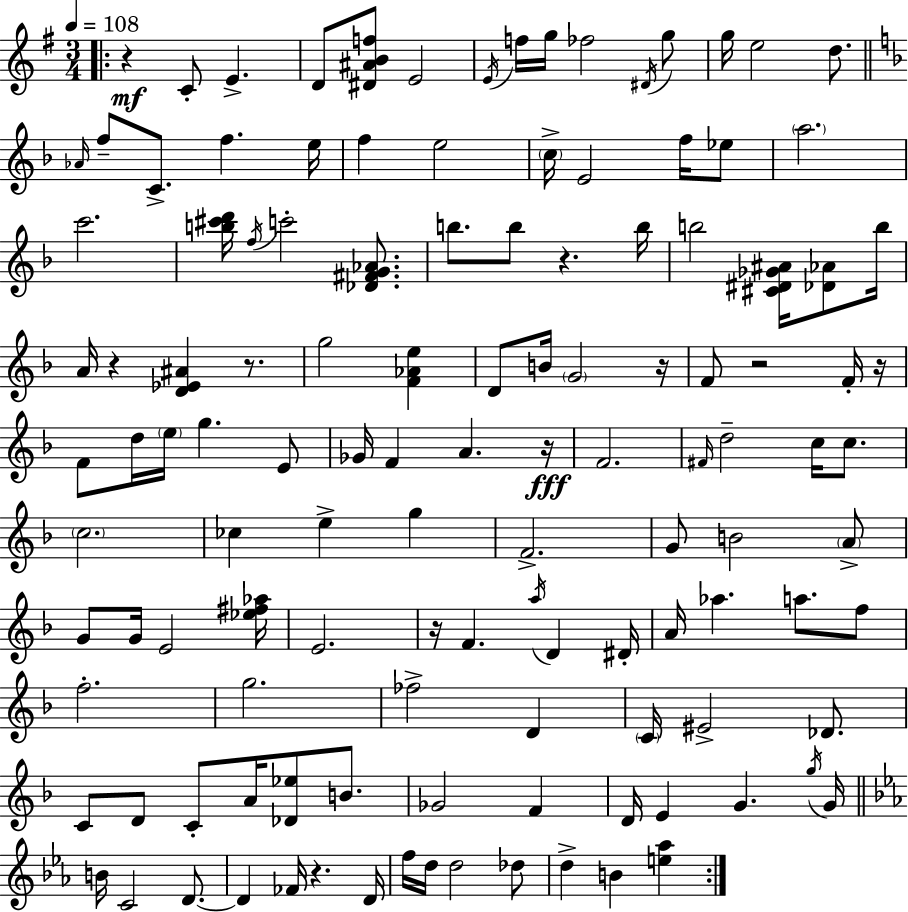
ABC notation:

X:1
T:
M:3/4
L:1/8
Q:1/4=108
K:Em
|: !mf!z2 .C !accent!E3 | D [^D^AB=f] E4 | {/E/2} =f/2 g/2 _f4 {/^D/2} g | g/2 e4 d3/2 ||
K:Dm
{_A/2} !tenuto!f !accent!C3/2 f3 e/2 | f2 e4 | !accent!c/2 E4 f/2 _e | a6 |
c'6 | [=b^c'd']/2 {/f/2} .=c'4 [_D^FG_A]3/2 | =b3/2 =b z3 =b/2 | =b4 [^C^D_G^A]/2 [_D_A] =b/2 |
A/2 z2 [D_E^A]2 z3/2 | g4 [F_Ae]2 | D =B/2 G4 z/2 | F z4 .F/2 z/2 |
F d/2 e/2 g3 E | _G/2 F2 A3 !fff!z/2 | F6 | {^F/2} !tenuto!d4 c/2 c3/2 |
c6 | _c2 !accent!e2 g2 | !accent!F6 | G =B4 !accent!A |
G G/2 E4 [_e^f_a]/2 | E6 | z/2 F3 {/a/2} D2 .^D/2 | A/2 _a3 =a3/2 f |
.f6 | g6 | !accent!_f4 D2 | C/2 !accent!^E4 _D3/2 |
C D .C A/2 [_D_e] =B3/2 | _G4 F2 | D/2 E2 G3 {/g/2} G/2 ||
K:Eb
=B/2 C4 D3/2- | D2 _F/2 z3 D/2 | f/2 d/2 d4 _d | !accent!d2 =B2 [=ea]2 :|